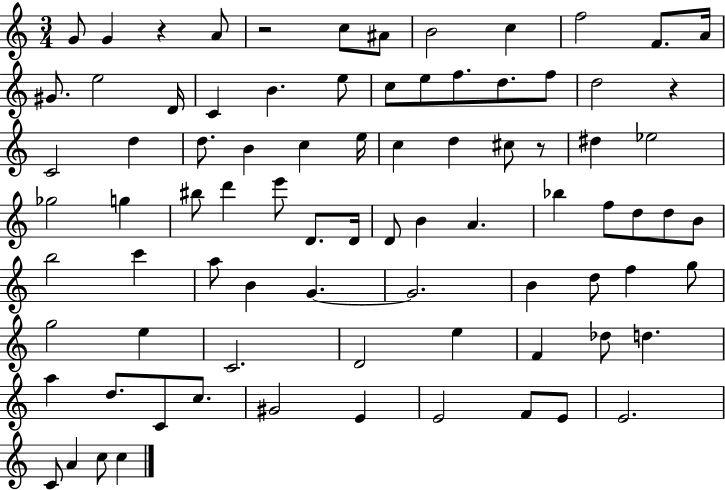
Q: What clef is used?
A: treble